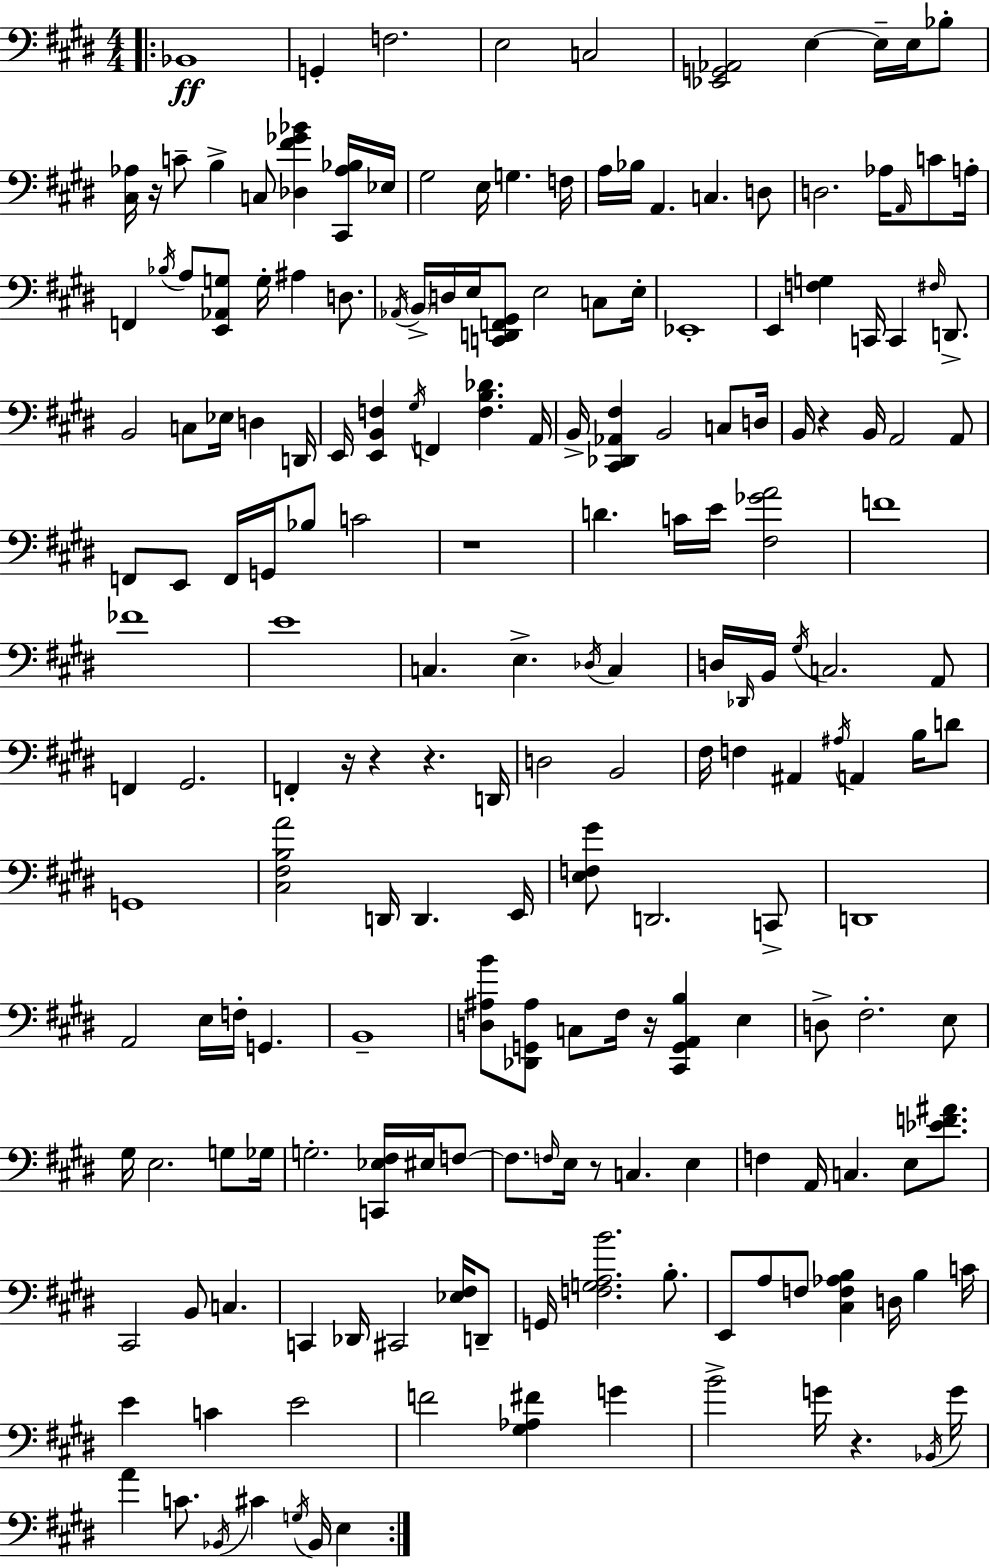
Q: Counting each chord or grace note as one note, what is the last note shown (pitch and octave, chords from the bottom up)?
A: E3